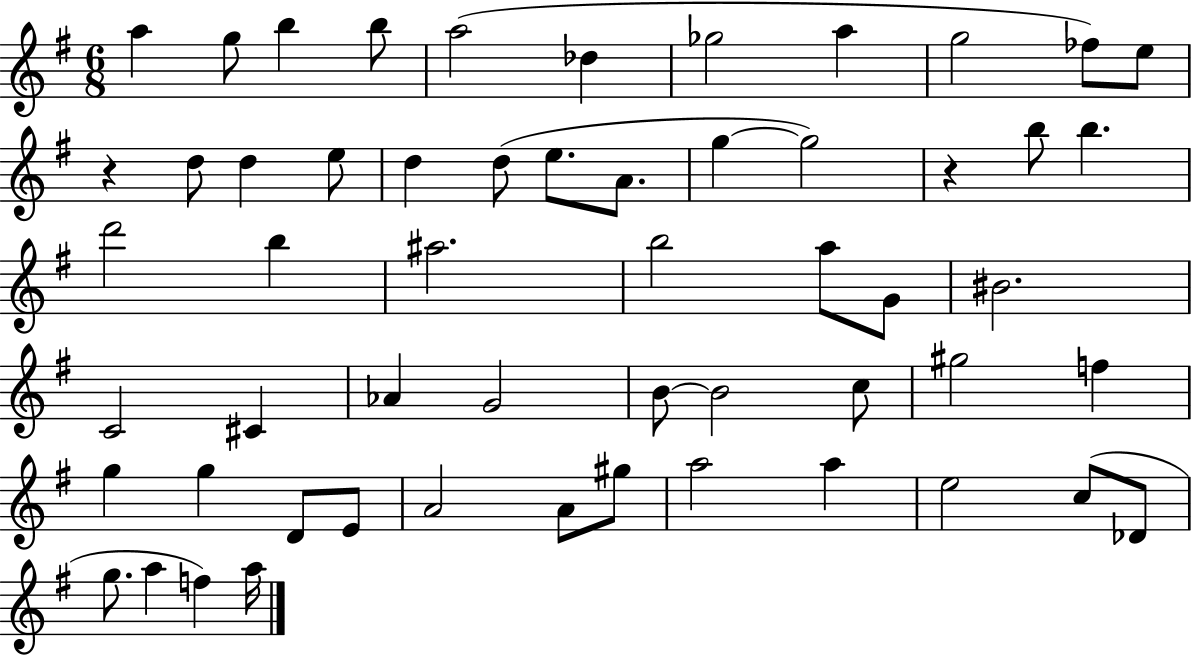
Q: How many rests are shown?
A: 2